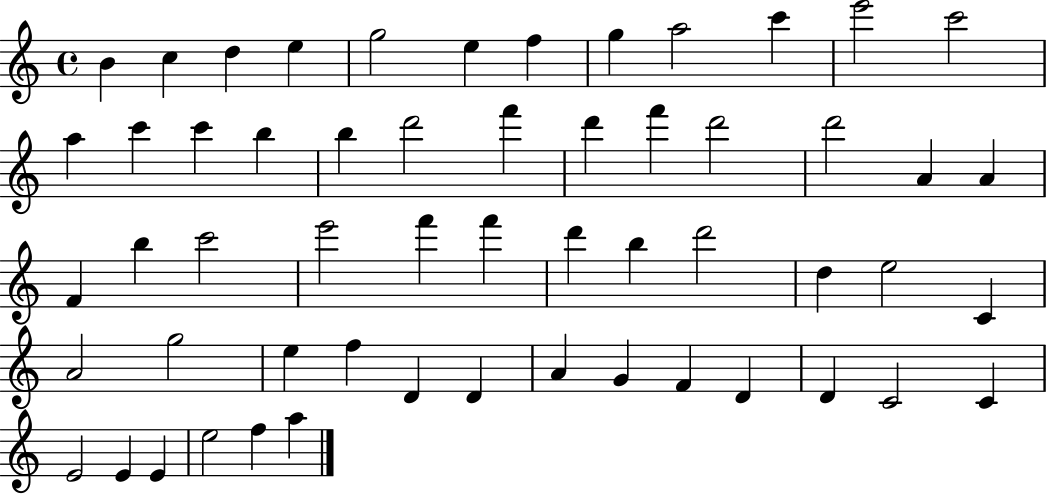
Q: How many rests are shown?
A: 0